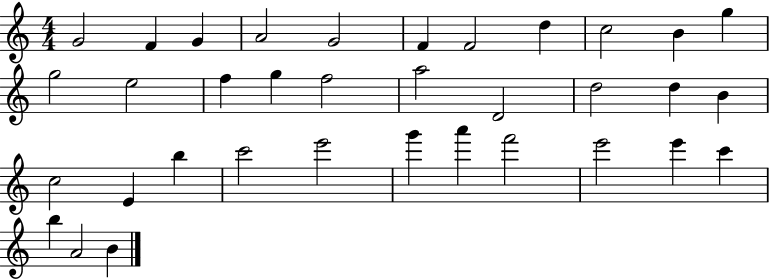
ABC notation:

X:1
T:
M:4/4
L:1/8
K:C
G4 F2 G2 | A4 G4 | F2 F4 d2 | c4 B2 g2 |
g4 e4 | f2 g2 f4 | a4 D4 | d4 d2 B2 |
c4 E2 b2 | c'4 e'4 | g'2 a'2 f'4 | e'4 e'2 c'2 |
b2 A4 B2 |]